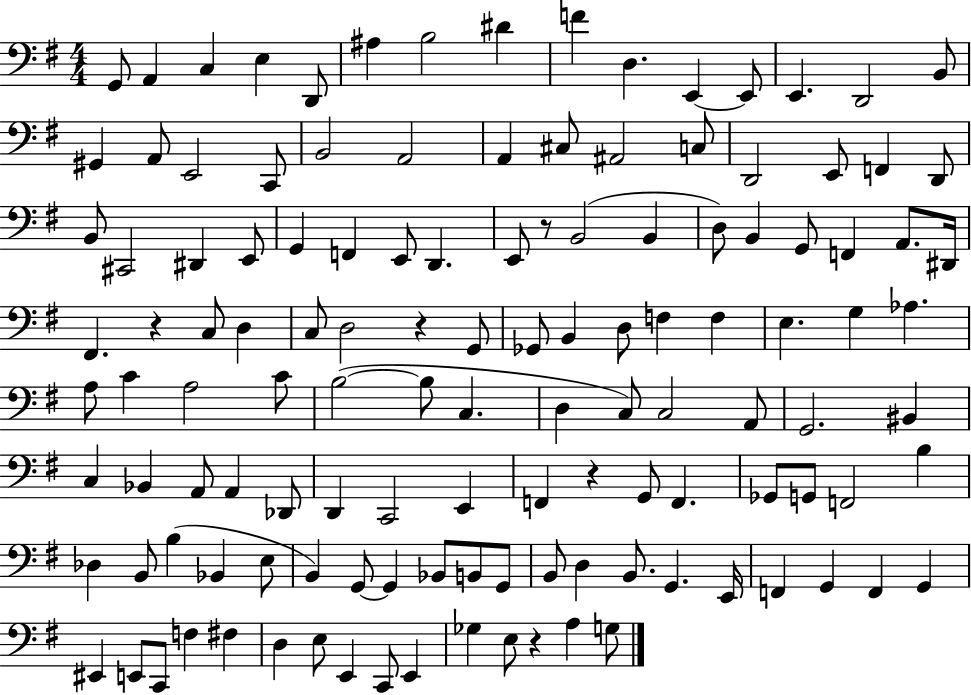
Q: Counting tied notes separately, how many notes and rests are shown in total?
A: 127